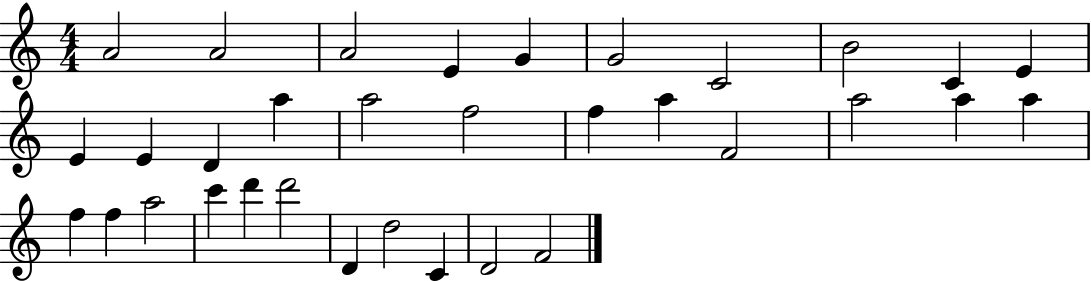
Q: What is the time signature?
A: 4/4